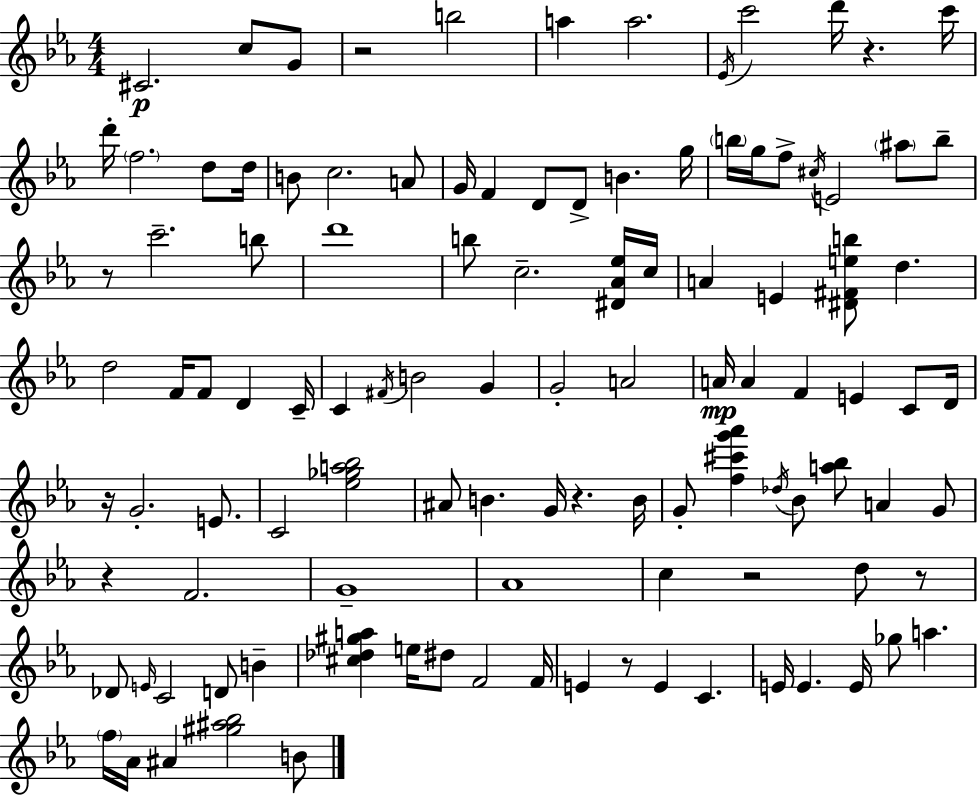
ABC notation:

X:1
T:
M:4/4
L:1/8
K:Eb
!p!^C6 =c G | z4 =b4 | =a2 =a6 | {/E/2} c'4 d'/2 z3 c'/2 |
.d'/2 f6 d d/2 | =B c6 =A | G/2 F2 D !accent!D =B3 g/2 | =b/2 g/2 !accent!f {/^c/2} =E4 ^a !tenuto!=b |
z !tenuto!c'6 =b | d'8 | =b !tenuto!c6 [^DAe]/2 c/2 | =A2 =E2 [^D^F=e=b] =d3 |
d4 F/2 F D2 !tenuto!C/2 | C2 {/^F/2} =B4 G2 | .G4 =A4 | !mp!=A/2 =A2 F2 =E2 C D/2 |
z/2 .G6 =E3/2 | C4 [e_g=ab]4 | ^A =B3 G/2 z3 =B/2 | .G [f^c'g'a']2 {/_d/2} B [=ab] =A2 G |
z2 F6 | !tenuto!G8 | A8 | c2 z4 d z |
_D {=E/2} C4 =D !tenuto!=B2 | [^c_d^g=a]2 =e/2 ^d F4 F/2 | =E2 z =E2 C3 | =E/2 =E3 =E/2 _g =a3 |
f/2 A/2 ^A2 [^g^ab]4 =B |]